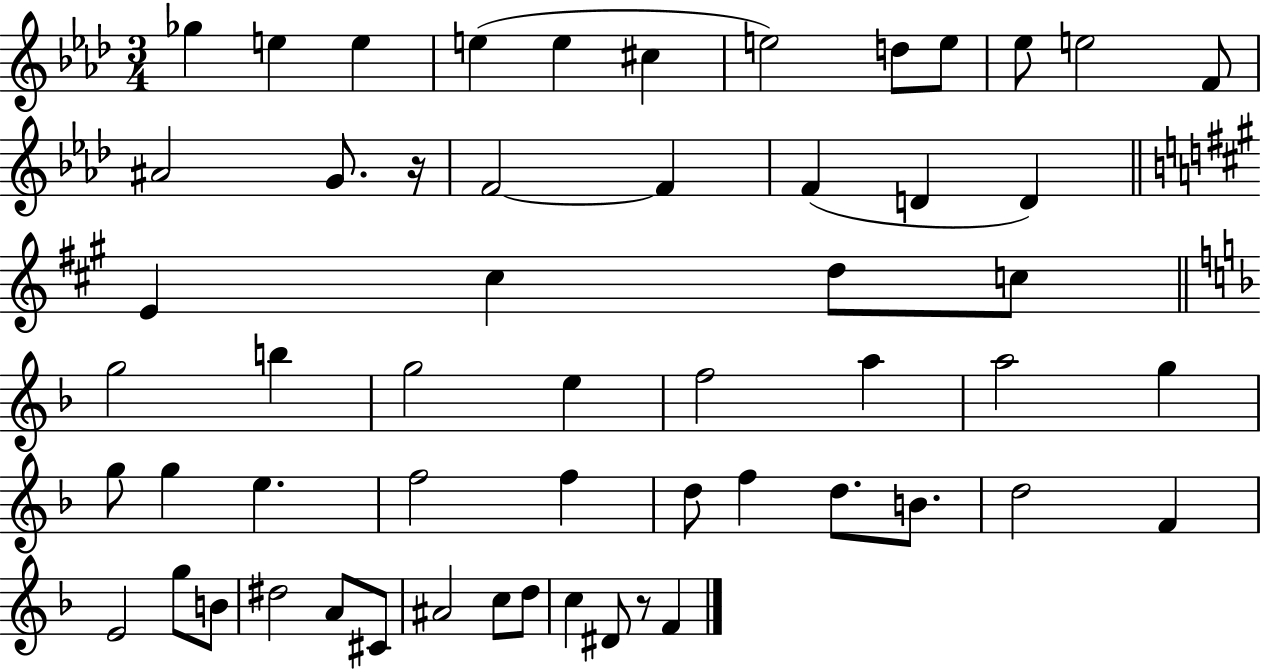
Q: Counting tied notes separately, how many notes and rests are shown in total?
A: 56